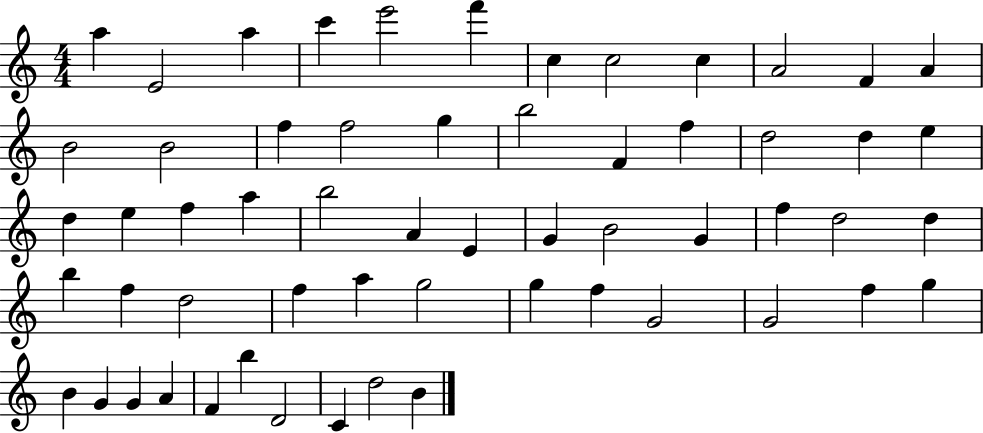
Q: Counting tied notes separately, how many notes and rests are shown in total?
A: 58